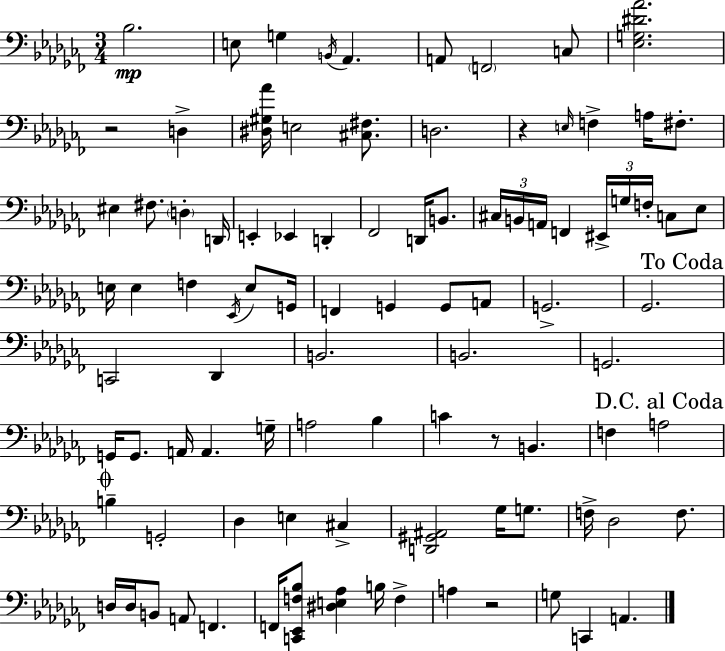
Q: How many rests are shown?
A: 4